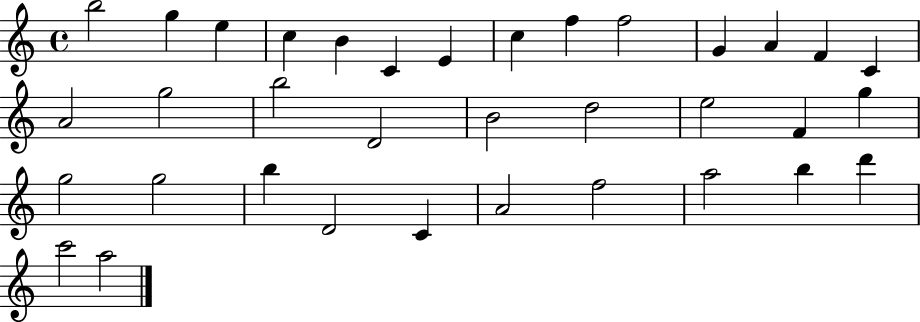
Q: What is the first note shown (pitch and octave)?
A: B5